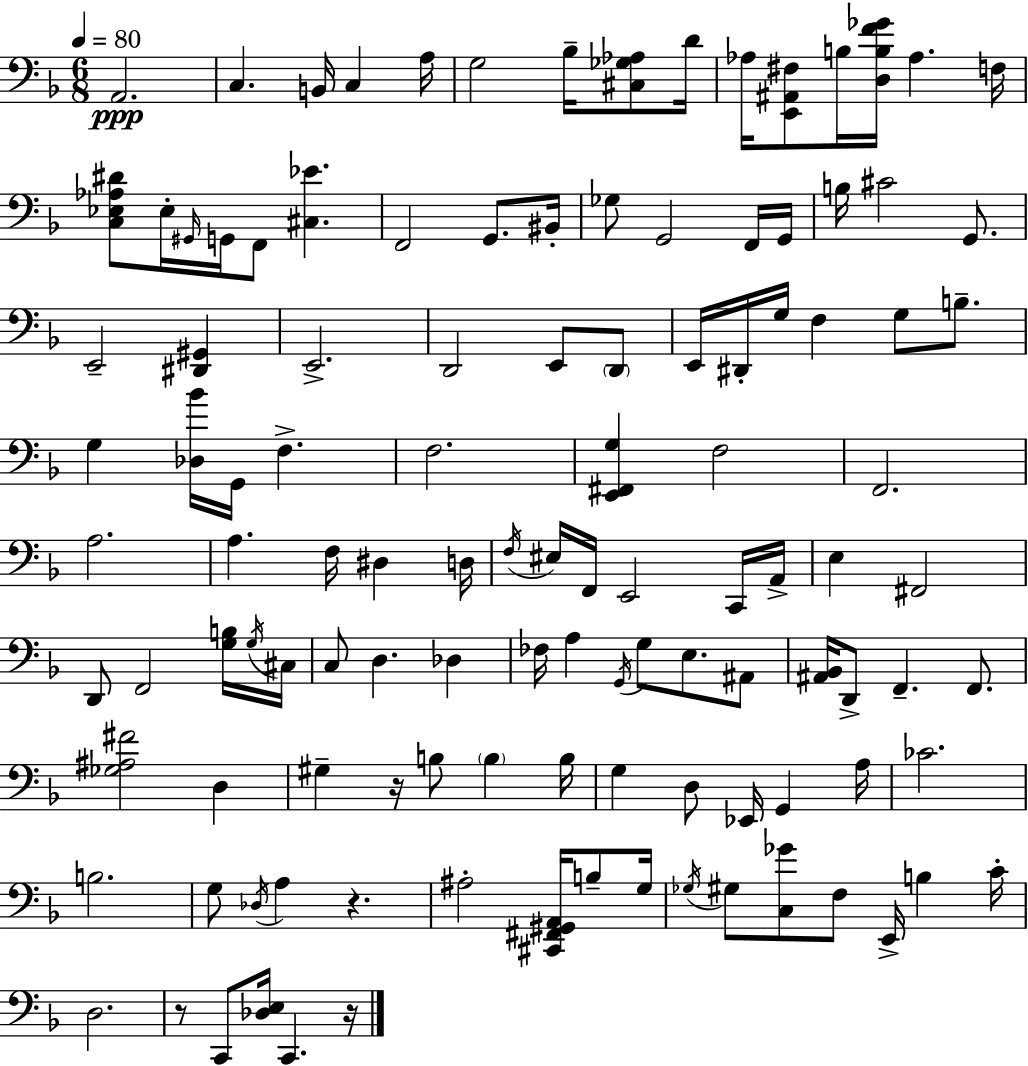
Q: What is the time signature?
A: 6/8